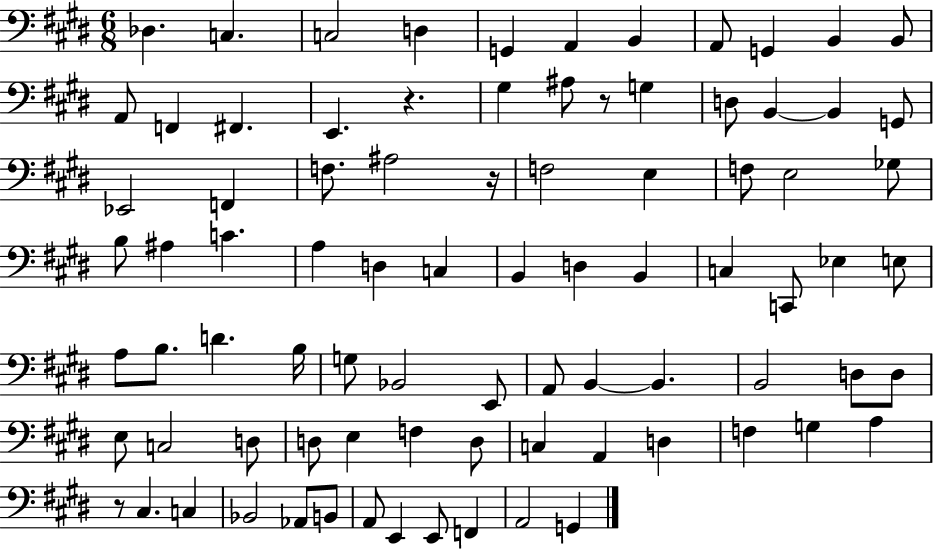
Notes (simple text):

Db3/q. C3/q. C3/h D3/q G2/q A2/q B2/q A2/e G2/q B2/q B2/e A2/e F2/q F#2/q. E2/q. R/q. G#3/q A#3/e R/e G3/q D3/e B2/q B2/q G2/e Eb2/h F2/q F3/e. A#3/h R/s F3/h E3/q F3/e E3/h Gb3/e B3/e A#3/q C4/q. A3/q D3/q C3/q B2/q D3/q B2/q C3/q C2/e Eb3/q E3/e A3/e B3/e. D4/q. B3/s G3/e Bb2/h E2/e A2/e B2/q B2/q. B2/h D3/e D3/e E3/e C3/h D3/e D3/e E3/q F3/q D3/e C3/q A2/q D3/q F3/q G3/q A3/q R/e C#3/q. C3/q Bb2/h Ab2/e B2/e A2/e E2/q E2/e F2/q A2/h G2/q